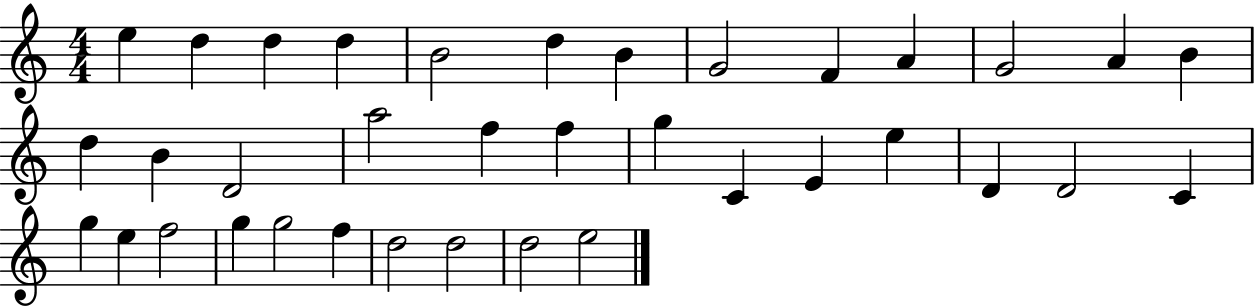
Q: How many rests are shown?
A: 0